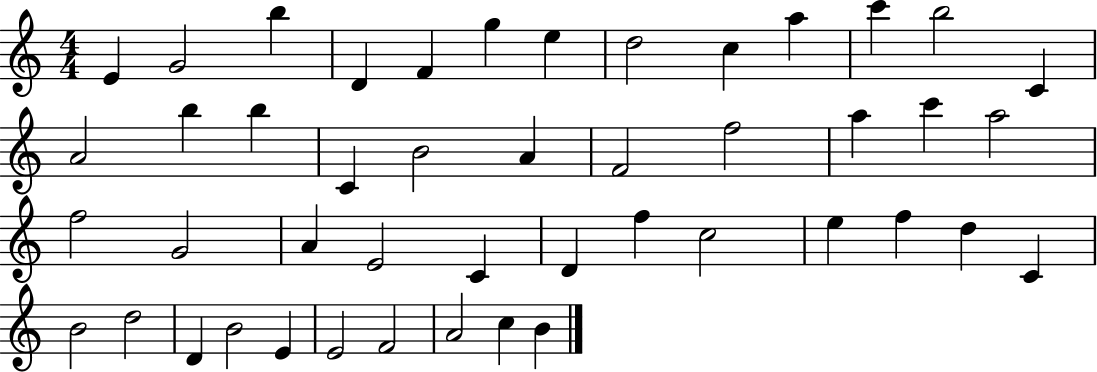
E4/q G4/h B5/q D4/q F4/q G5/q E5/q D5/h C5/q A5/q C6/q B5/h C4/q A4/h B5/q B5/q C4/q B4/h A4/q F4/h F5/h A5/q C6/q A5/h F5/h G4/h A4/q E4/h C4/q D4/q F5/q C5/h E5/q F5/q D5/q C4/q B4/h D5/h D4/q B4/h E4/q E4/h F4/h A4/h C5/q B4/q